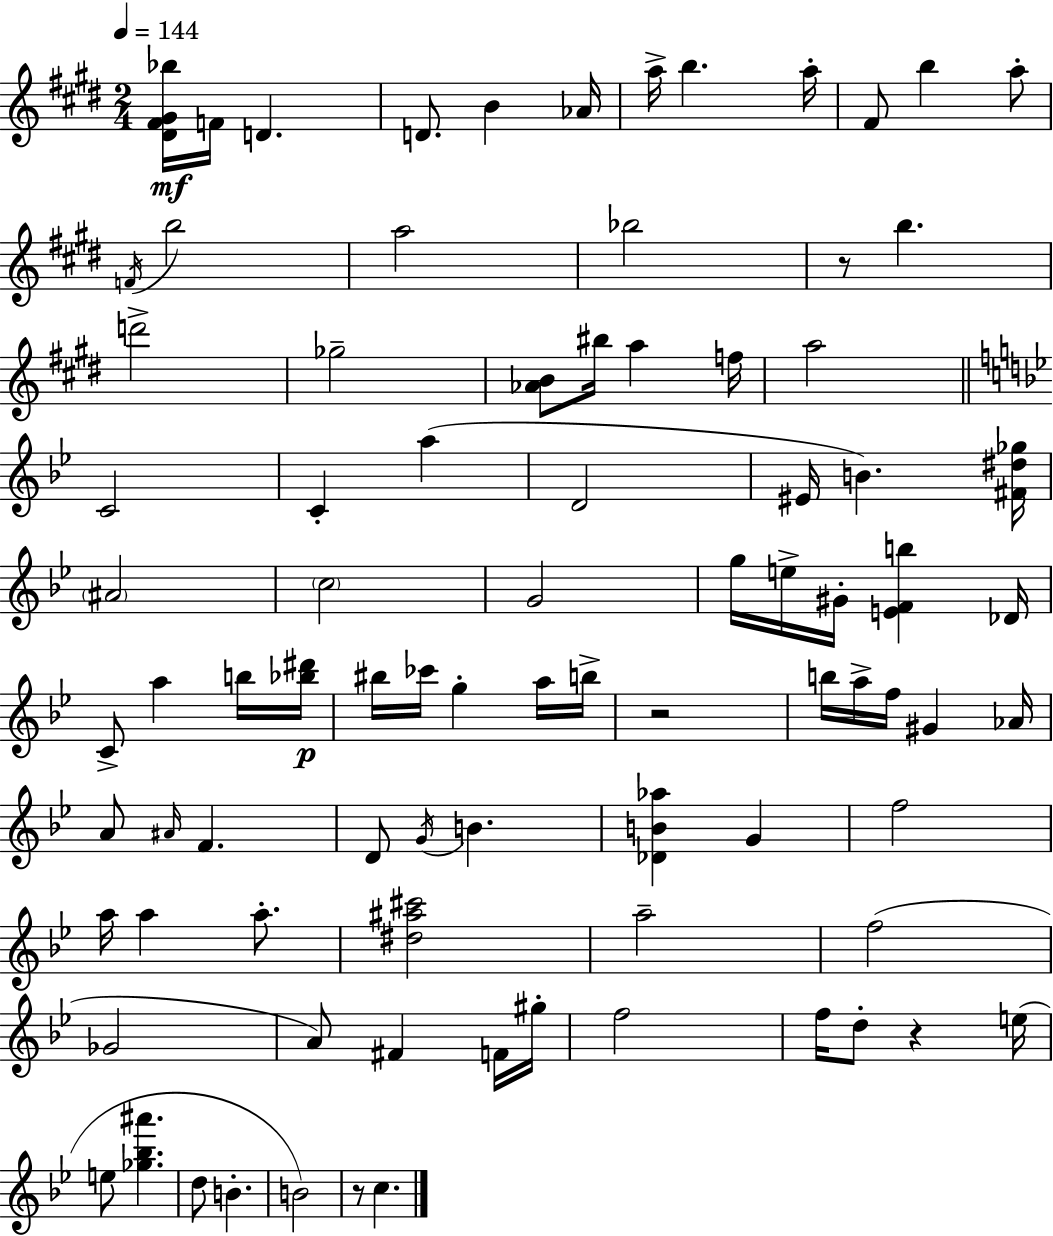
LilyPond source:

{
  \clef treble
  \numericTimeSignature
  \time 2/4
  \key e \major
  \tempo 4 = 144
  <dis' fis' gis' bes''>16\mf f'16 d'4. | d'8. b'4 aes'16 | a''16-> b''4. a''16-. | fis'8 b''4 a''8-. | \break \acciaccatura { f'16 } b''2 | a''2 | bes''2 | r8 b''4. | \break d'''2-> | ges''2-- | <aes' b'>8 bis''16 a''4 f''16 | a''2 | \break \bar "||" \break \key bes \major c'2 | c'4-. a''4( | d'2 | eis'16 b'4.) <fis' dis'' ges''>16 | \break \parenthesize ais'2 | \parenthesize c''2 | g'2 | g''16 e''16-> gis'16-. <e' f' b''>4 des'16 | \break c'8-> a''4 b''16 <bes'' dis'''>16\p | bis''16 ces'''16 g''4-. a''16 b''16-> | r2 | b''16 a''16-> f''16 gis'4 aes'16 | \break a'8 \grace { ais'16 } f'4. | d'8 \acciaccatura { g'16 } b'4. | <des' b' aes''>4 g'4 | f''2 | \break a''16 a''4 a''8.-. | <dis'' ais'' cis'''>2 | a''2-- | f''2( | \break ges'2 | a'8) fis'4 f'16 gis''16-. | f''2 | f''16 d''8-. r4 e''16( | \break e''8 <ges'' bes'' ais'''>4. | d''8 b'4.-. | b'2) | r8 c''4. | \break \bar "|."
}